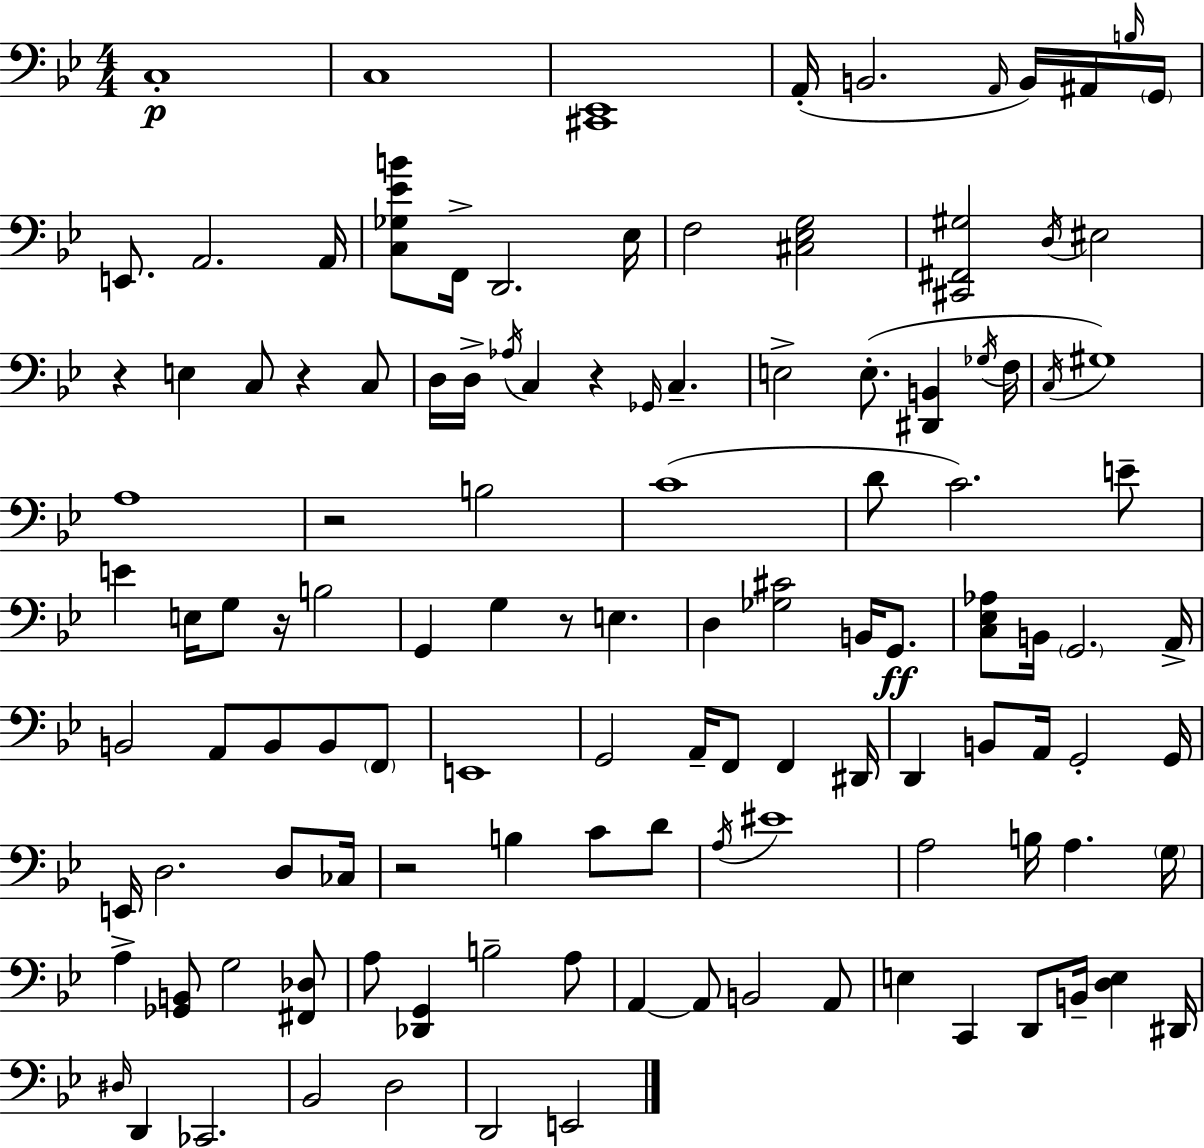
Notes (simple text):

C3/w C3/w [C#2,Eb2]/w A2/s B2/h. {A2/s} B2/s A#2/s {B3/s} G2/s E2/e. A2/h. A2/s [C3,Gb3,Eb4,B4]/e F2/s D2/h. Eb3/s F3/h [C#3,Eb3,G3]/h [C#2,F#2,G#3]/h {D3/s} E#3/h R/q E3/q C3/e R/q C3/e D3/s D3/s {Ab3/s} C3/q R/q {Gb2/s} C3/q. E3/h E3/e. [D#2,B2]/q {Gb3/s} F3/s {C3/s} G#3/w A3/w R/h B3/h C4/w D4/e C4/h. E4/e E4/q E3/s G3/e R/s B3/h G2/q G3/q R/e E3/q. D3/q [Gb3,C#4]/h B2/s G2/e. [C3,Eb3,Ab3]/e B2/s G2/h. A2/s B2/h A2/e B2/e B2/e F2/e E2/w G2/h A2/s F2/e F2/q D#2/s D2/q B2/e A2/s G2/h G2/s E2/s D3/h. D3/e Cb3/s R/h B3/q C4/e D4/e {A3/s} E#4/w A3/h B3/s A3/q. G3/s A3/q [Gb2,B2]/e G3/h [F#2,Db3]/e A3/e [Db2,G2]/q B3/h A3/e A2/q A2/e B2/h A2/e E3/q C2/q D2/e B2/s [D3,E3]/q D#2/s {D#3/s} D2/q Cb2/h. Bb2/h D3/h D2/h E2/h